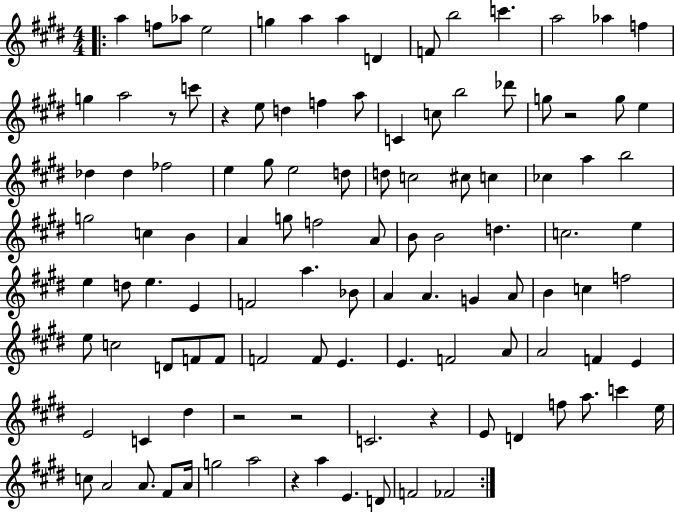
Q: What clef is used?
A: treble